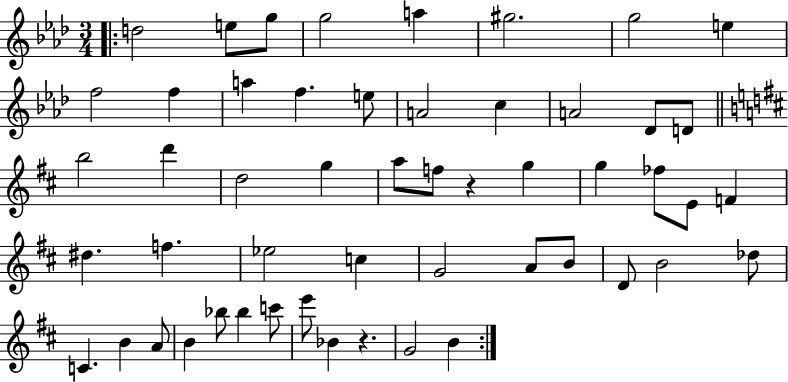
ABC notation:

X:1
T:
M:3/4
L:1/8
K:Ab
|: =d4 =e g | g4 =a2 | ^g6 | g4 =e2 |
f4 f2 | =a2 f3 =e | =A4 c2 | =A4 D =D ||
K:D
b4 d'2 | d4 g2 | a =f z2 g2 | g2 _f E =F2 |
^d3 =f3 | _e4 =c2 | G4 A B | D B4 _d |
=C3 B2 A | B2 _b _b2 =c' | e' _B2 z3 | G4 B2 :|